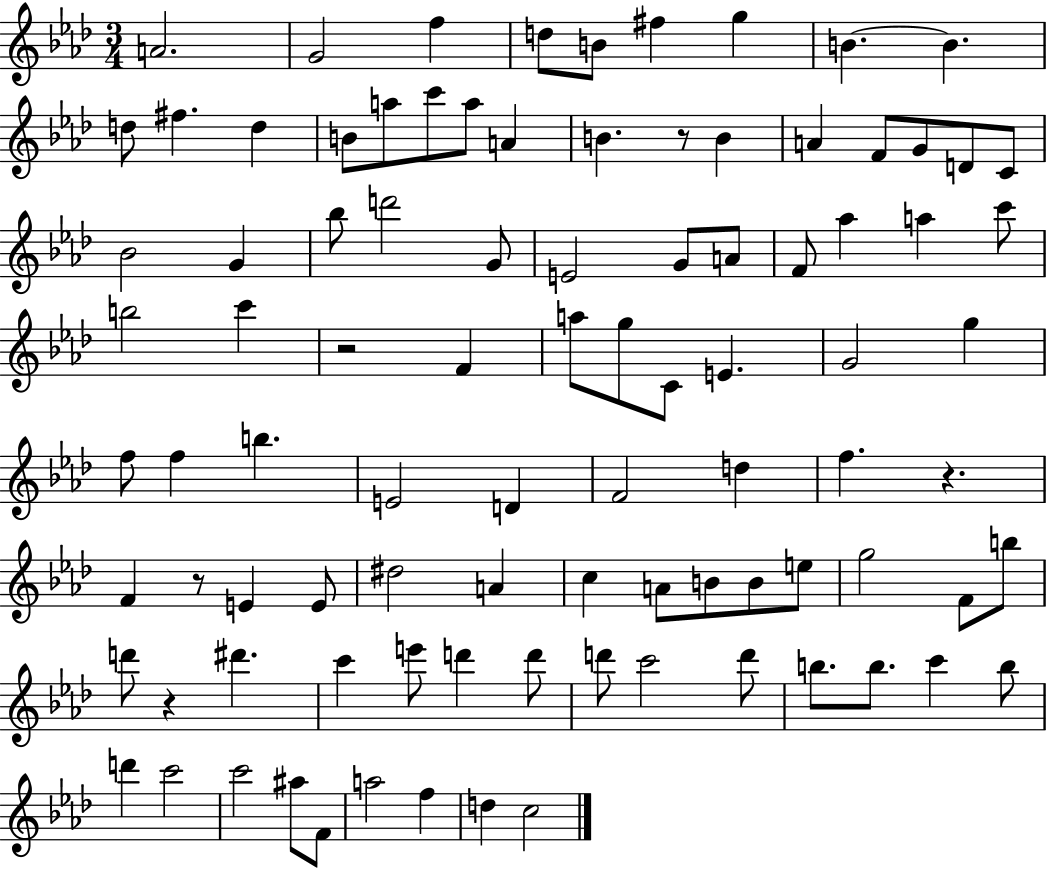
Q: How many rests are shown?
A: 5